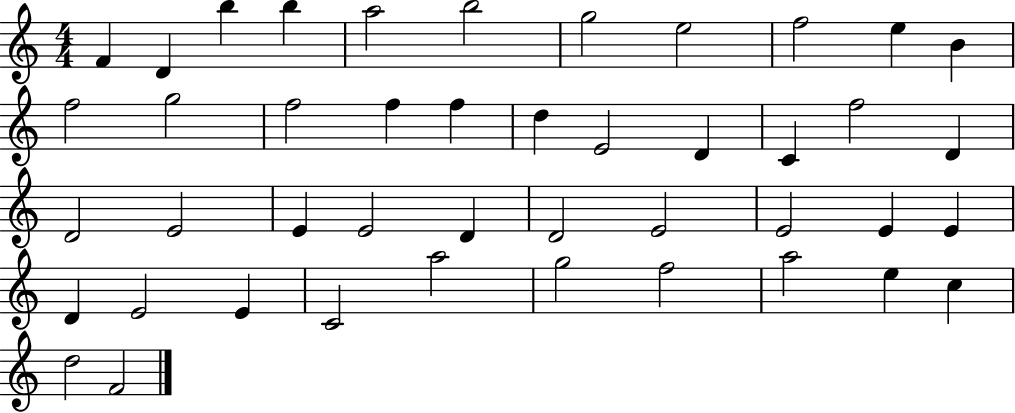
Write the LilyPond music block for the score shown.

{
  \clef treble
  \numericTimeSignature
  \time 4/4
  \key c \major
  f'4 d'4 b''4 b''4 | a''2 b''2 | g''2 e''2 | f''2 e''4 b'4 | \break f''2 g''2 | f''2 f''4 f''4 | d''4 e'2 d'4 | c'4 f''2 d'4 | \break d'2 e'2 | e'4 e'2 d'4 | d'2 e'2 | e'2 e'4 e'4 | \break d'4 e'2 e'4 | c'2 a''2 | g''2 f''2 | a''2 e''4 c''4 | \break d''2 f'2 | \bar "|."
}